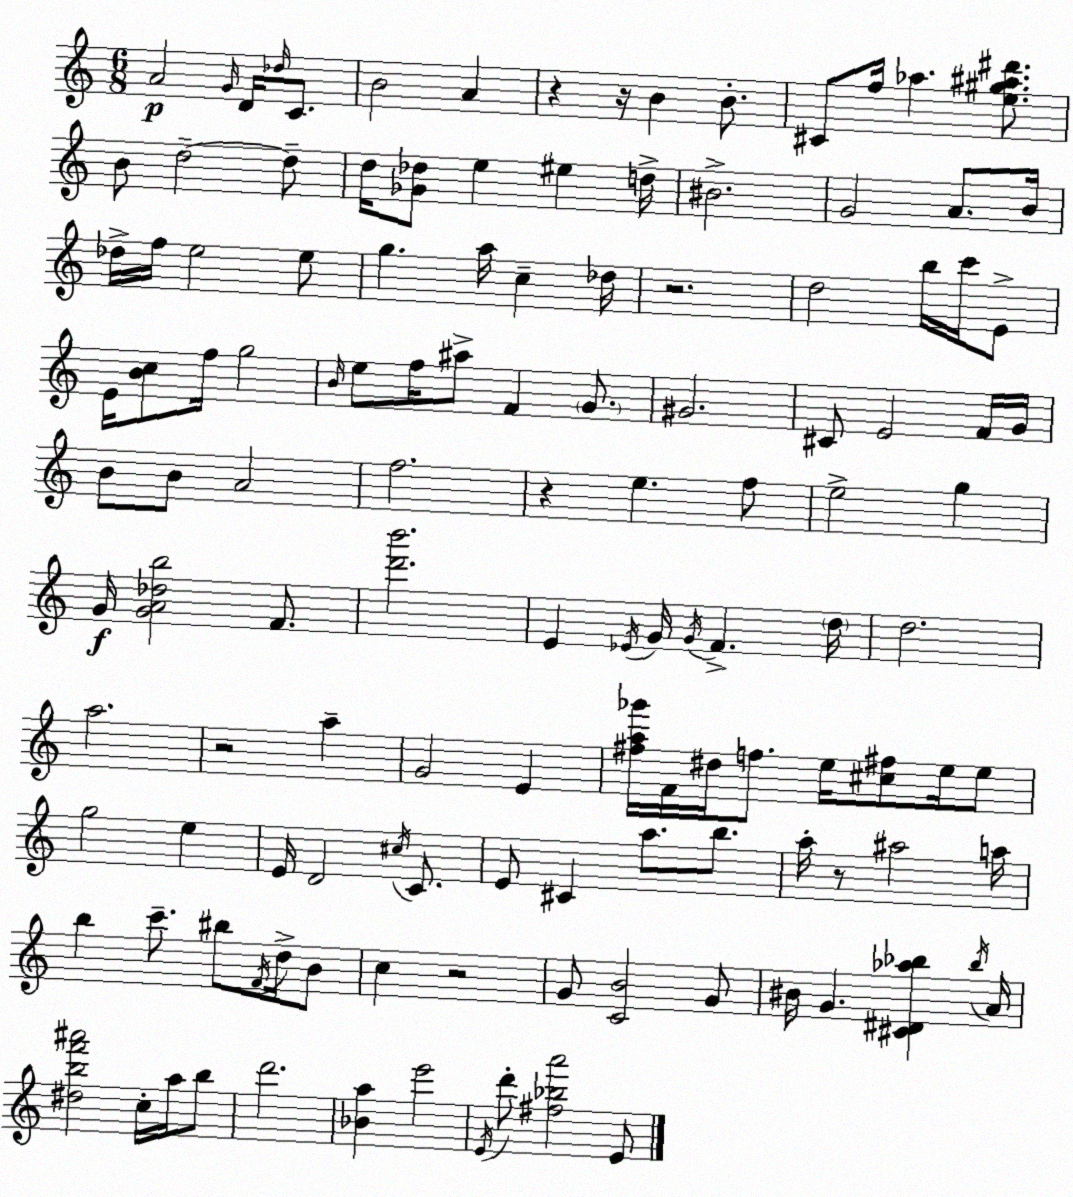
X:1
T:
M:6/8
L:1/8
K:Am
!p!A4 {G/2} D/2 {_d/2} C3/2 | B4 A2 | z2 z/2 B2 .B3/2 | ^C f/2 _a3 [e^g^a^d']3/2 |
B !tenuto!d4- !tenuto!d | d/2 [_G_d] e2 ^e2 !accent!=d/2 | !accent!^B6 | G4 A3/2 B/2 |
!accent!_d/2 f/2 e4 e | g3 a/2 !tenuto!c2 _d/2 | z6 | d4 b/2 c'/2 !accent!E |
E/2 [Bc] f/2 g4 | {B/2} e f/2 !accent!^a F2 G3/2 | ^G6 | ^C E4 F/2 G/2 |
B B A4 | f6 | z2 e3 f | !accent!e4 g2 |
!f!G/2 [GA_db]4 F3/2 | [d'b']6 | E2 {/_E/2} G/2 {/G/2} !accent!F3 d/2 | d6 |
a6 | z4 !tenuto!a2 | G4 E2 | [^fa_g']/2 =F/2 ^d/2 =f3/2 e/2 [^c^f] e/2 e |
g4 e2 | E/2 D4 {/^c/2} =C3/2 | E ^C2 a3/2 b3/2 | .a/2 z ^a4 =a/2 |
b2 !tenuto!c'3/2 ^b {/F/2} !accent!d/2 =B | c2 z4 | G [CB]4 G | ^B/2 G3 [^C^D_a_b]2 {/_b/2} =A/2 |
[^dbf'^a']4 .c/2 =a/2 b | d'6 | [_Ba]2 e'4 | {/E/2} .d' [^f_ba']4 E |]